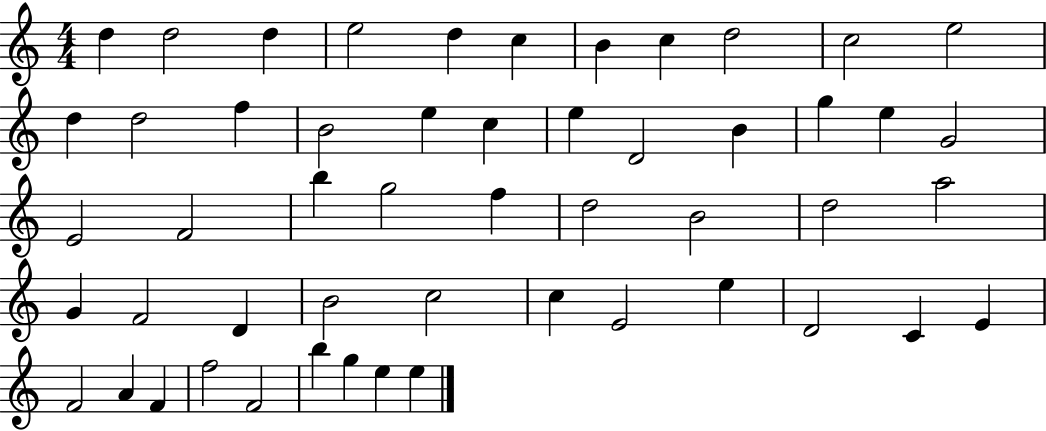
{
  \clef treble
  \numericTimeSignature
  \time 4/4
  \key c \major
  d''4 d''2 d''4 | e''2 d''4 c''4 | b'4 c''4 d''2 | c''2 e''2 | \break d''4 d''2 f''4 | b'2 e''4 c''4 | e''4 d'2 b'4 | g''4 e''4 g'2 | \break e'2 f'2 | b''4 g''2 f''4 | d''2 b'2 | d''2 a''2 | \break g'4 f'2 d'4 | b'2 c''2 | c''4 e'2 e''4 | d'2 c'4 e'4 | \break f'2 a'4 f'4 | f''2 f'2 | b''4 g''4 e''4 e''4 | \bar "|."
}